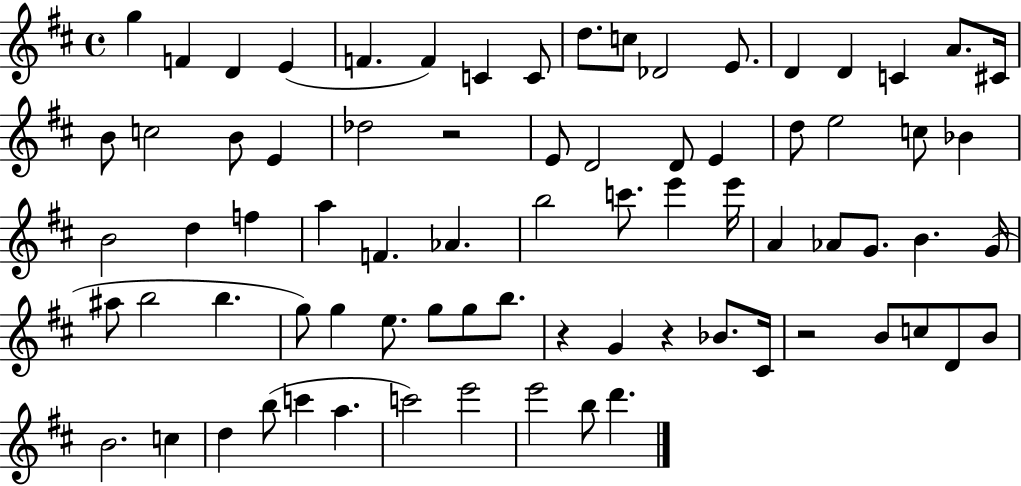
{
  \clef treble
  \time 4/4
  \defaultTimeSignature
  \key d \major
  g''4 f'4 d'4 e'4( | f'4. f'4) c'4 c'8 | d''8. c''8 des'2 e'8. | d'4 d'4 c'4 a'8. cis'16 | \break b'8 c''2 b'8 e'4 | des''2 r2 | e'8 d'2 d'8 e'4 | d''8 e''2 c''8 bes'4 | \break b'2 d''4 f''4 | a''4 f'4. aes'4. | b''2 c'''8. e'''4 e'''16 | a'4 aes'8 g'8. b'4. g'16( | \break ais''8 b''2 b''4. | g''8) g''4 e''8. g''8 g''8 b''8. | r4 g'4 r4 bes'8. cis'16 | r2 b'8 c''8 d'8 b'8 | \break b'2. c''4 | d''4 b''8( c'''4 a''4. | c'''2) e'''2 | e'''2 b''8 d'''4. | \break \bar "|."
}